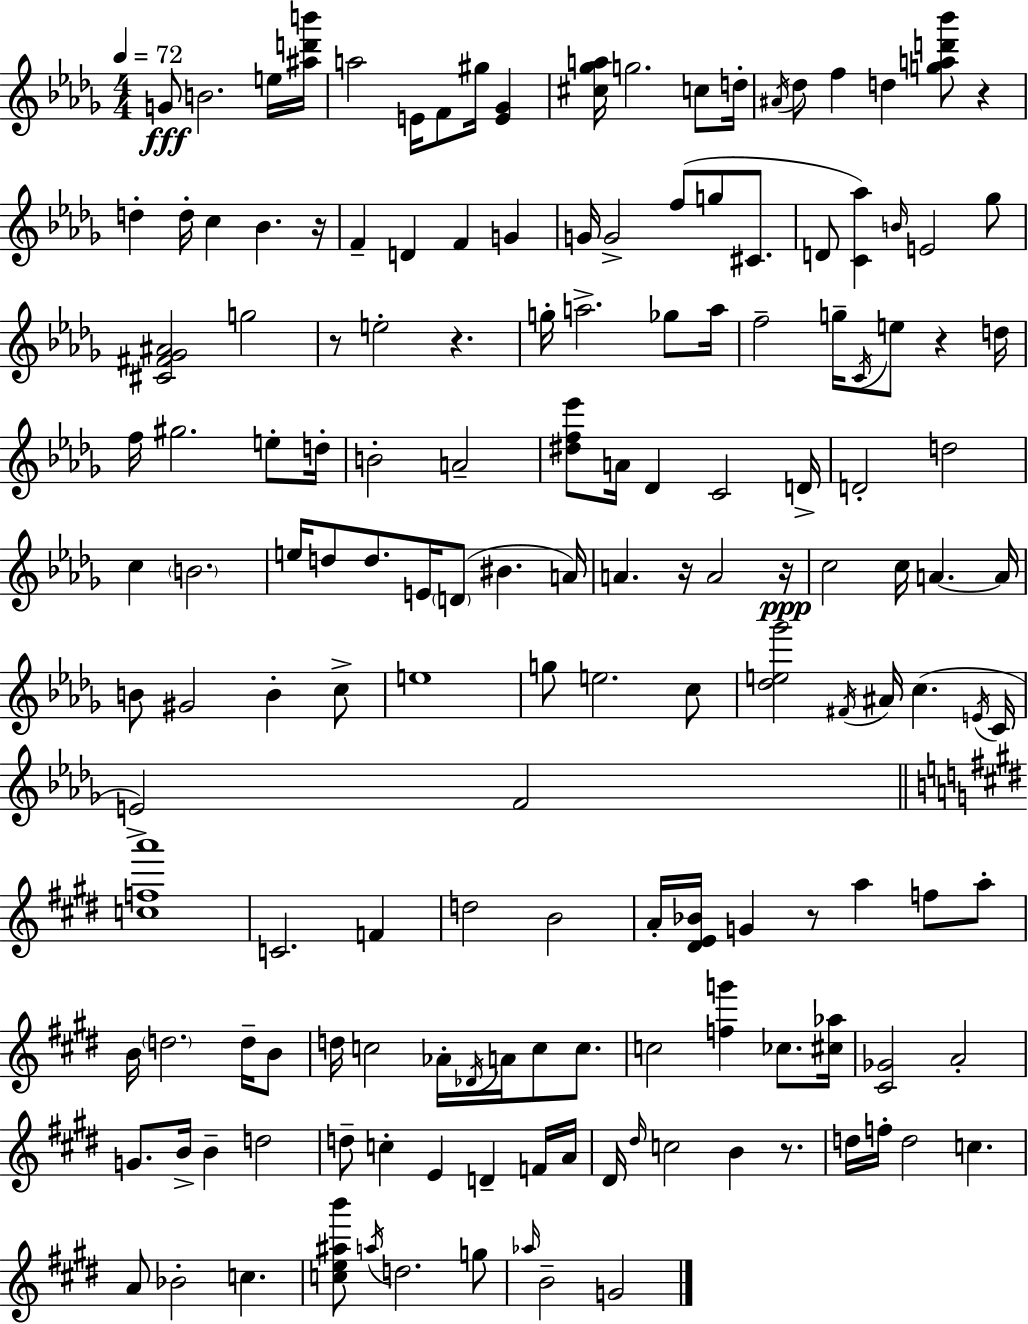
G4/e B4/h. E5/s [A#5,D6,B6]/s A5/h E4/s F4/e G#5/s [E4,Gb4]/q [C#5,Gb5,A5]/s G5/h. C5/e D5/s {A#4/s} Db5/e F5/q D5/q [G5,A5,D6,Bb6]/e R/q D5/q D5/s C5/q Bb4/q. R/s F4/q D4/q F4/q G4/q G4/s G4/h F5/e G5/e C#4/e. D4/e [C4,Ab5]/q {B4/s} E4/h Gb5/e [C#4,F#4,Gb4,A#4]/h G5/h R/e E5/h R/q. G5/s A5/h. Gb5/e A5/s F5/h G5/s {C4/s} E5/e R/q D5/s F5/s G#5/h. E5/e D5/s B4/h A4/h [D#5,F5,Eb6]/e A4/s Db4/q C4/h D4/s D4/h D5/h C5/q B4/h. E5/s D5/e D5/e. E4/s D4/e B#4/q. A4/s A4/q. R/s A4/h R/s C5/h C5/s A4/q. A4/s B4/e G#4/h B4/q C5/e E5/w G5/e E5/h. C5/e [Db5,E5,Gb6]/h {F#4/s} A#4/s C5/q. {E4/s} C4/s E4/h F4/h [C5,F5,A6]/w C4/h. F4/q D5/h B4/h A4/s [D#4,E4,Bb4]/s G4/q R/e A5/q F5/e A5/e B4/s D5/h. D5/s B4/e D5/s C5/h Ab4/s {Db4/s} A4/s C5/e C5/e. C5/h [F5,G6]/q Cb5/e. [C#5,Ab5]/s [C#4,Gb4]/h A4/h G4/e. B4/s B4/q D5/h D5/e C5/q E4/q D4/q F4/s A4/s D#4/s {D#5/s} C5/h B4/q R/e. D5/s F5/s D5/h C5/q. A4/e Bb4/h C5/q. [C5,E5,A#5,B6]/e {A5/s} D5/h. G5/e {Ab5/s} B4/h G4/h